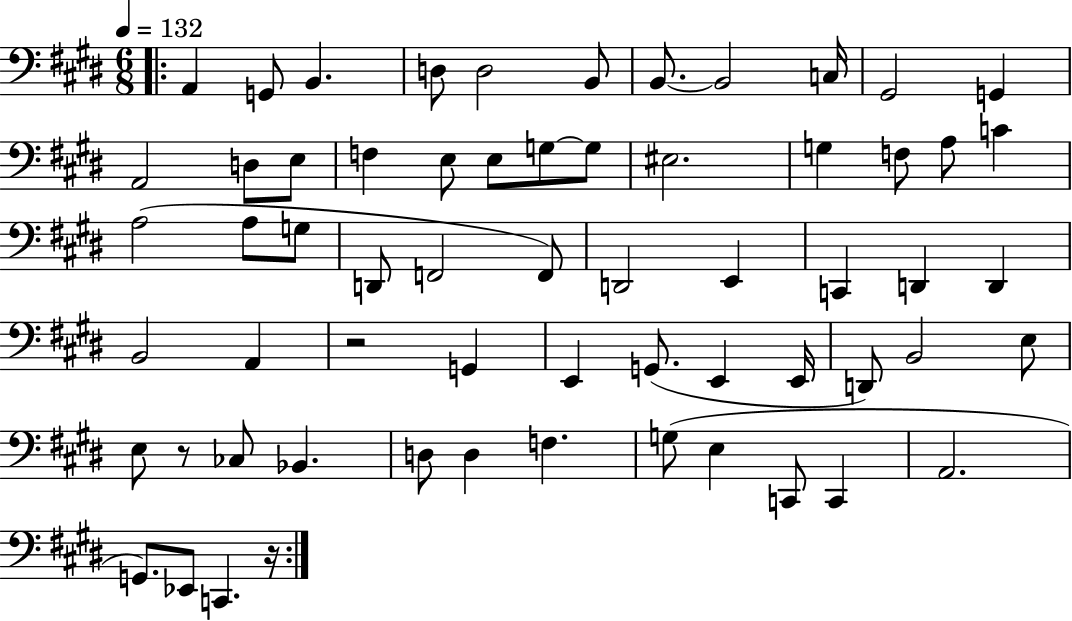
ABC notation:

X:1
T:
M:6/8
L:1/8
Q:1/4=132
K:E clef=bass
|: A,,2 =G,, B,,3 | =D, =D,4 B,, | B,,3/2- B,,4 =C,/2 | G,,4 =G,,2 |
A,,4 =D, E, | =F,2 E, E, =G,- =G, | ^E,6 | =G,2 =F, A, =C2 |
(A,4 A, =G, | =D,, =F,,4 =F,,) | =D,,4 E,,2 | =C,,2 =D,,2 =D,,2 |
B,,4 A,,2 | z4 =G,,2 | E,,2 (=G,,3/2 E,,2 E,,/2 | =D,,) B,,4 E, |
E, z _C, _B,,3 | =D, =D,2 =F,3 | (=G, E,2 =C,, =C,,2 | A,,6 |
=G,,3/2) _E,, =C,,3 z/2 :|